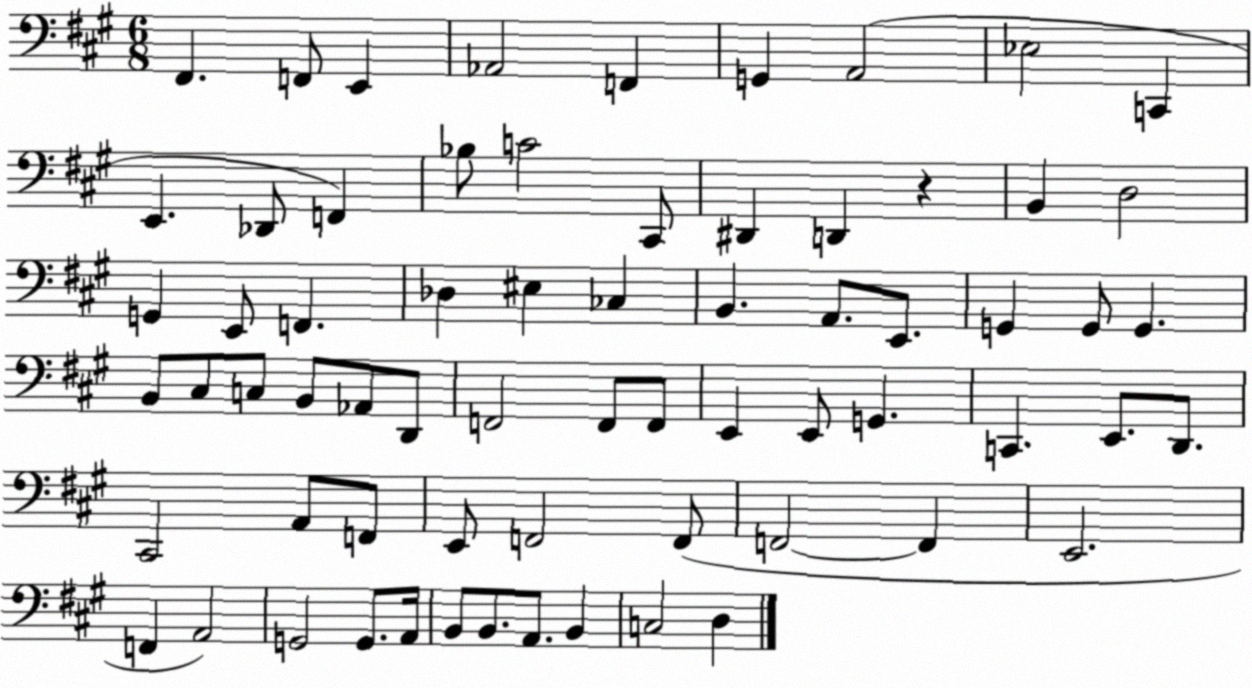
X:1
T:
M:6/8
L:1/8
K:A clef=bass
F,,3 =F,, E,,2 | _A,,4 =F,,2 | =G,,2 (A,,4 | _E,4 =C,,2 |
E,,3 _D,, =F,,2) | _B, =C4 ^C,, | ^D,,2 =D,,2 z2 | B,,2 D,4 |
=G,,2 E,, =F,,3 | _D,2 ^E,2 _C,2 | B,,3 A,,3/2 E,,3/2 | =G,,2 =G,, =G,,3 |
B,, C, =C, B,, _A,, D,, | =F,,4 =F,, =F,, | E,,2 E,, =G,,3 | =C,,3 E,,3/2 D,,3/2 |
C,,4 A,, =F,, | E,, =F,,4 (=F,, | =F,,4- =F,,2 | E,,6 |
=F,,2 A,,4) | =G,,4 =G,,3/2 A,,/2 | B,, B,,3/2 A,,3/2 B,,2 | =C,4 D,2 |]